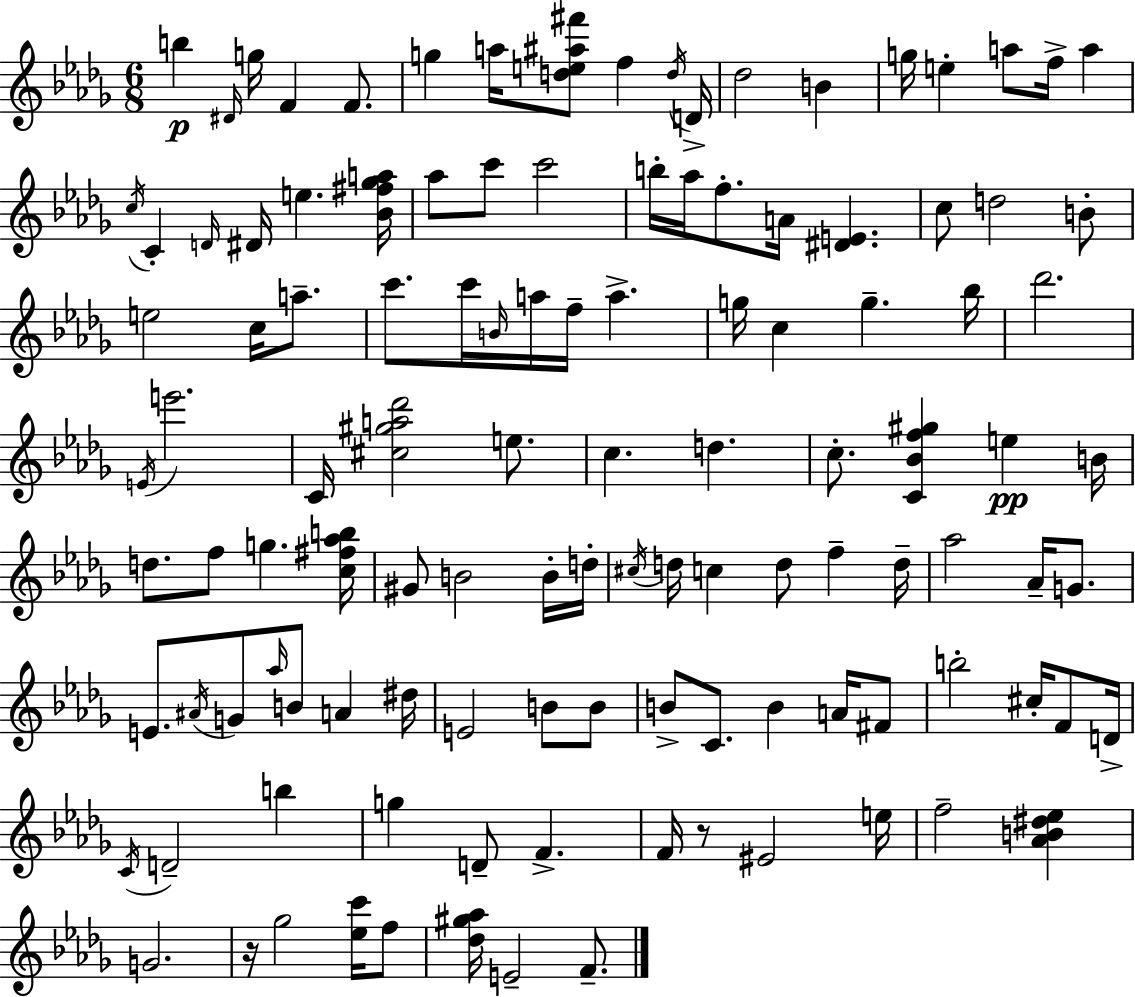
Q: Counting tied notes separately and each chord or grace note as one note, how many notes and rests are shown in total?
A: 116